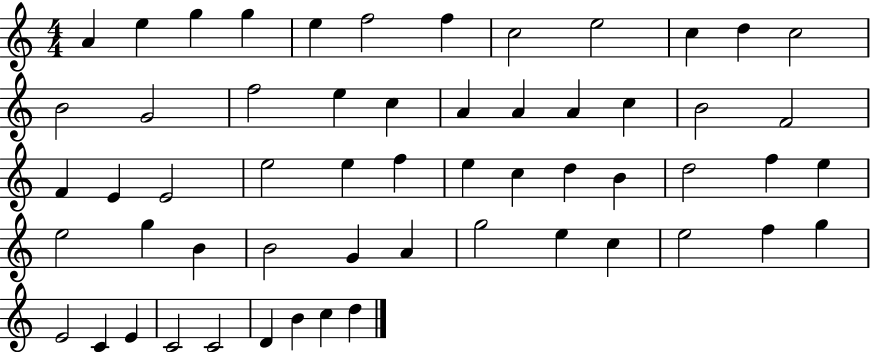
X:1
T:
M:4/4
L:1/8
K:C
A2 e2 g2 g2 | e2 f4 f2 | c4 e4 | c2 d2 c4 |
B4 G4 | f4 e2 c2 | A2 A2 A2 c2 | B4 F4 |
F2 E2 E4 | e4 e2 f2 | e2 c2 d2 B2 | d4 f2 e2 |
e4 g2 B2 | B4 G2 A2 | g4 e2 c2 | e4 f2 g2 |
E4 C2 E2 | C4 C4 | D2 B2 c2 d2 |]